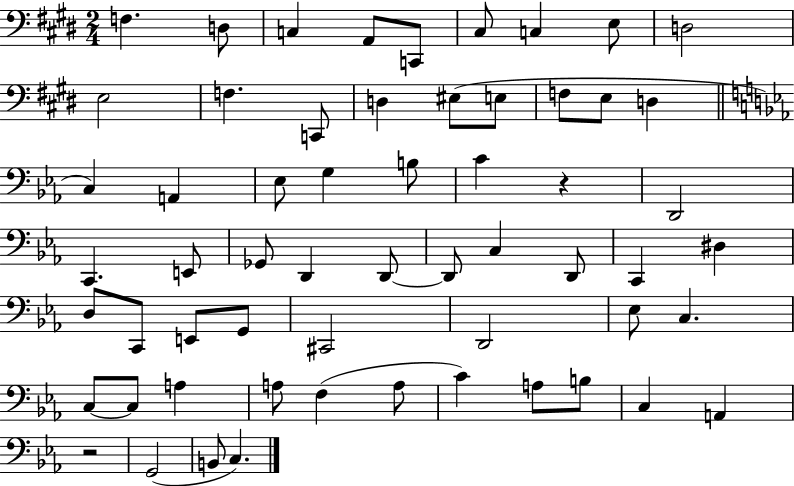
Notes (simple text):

F3/q. D3/e C3/q A2/e C2/e C#3/e C3/q E3/e D3/h E3/h F3/q. C2/e D3/q E#3/e E3/e F3/e E3/e D3/q C3/q A2/q Eb3/e G3/q B3/e C4/q R/q D2/h C2/q. E2/e Gb2/e D2/q D2/e D2/e C3/q D2/e C2/q D#3/q D3/e C2/e E2/e G2/e C#2/h D2/h Eb3/e C3/q. C3/e C3/e A3/q A3/e F3/q A3/e C4/q A3/e B3/e C3/q A2/q R/h G2/h B2/e C3/q.